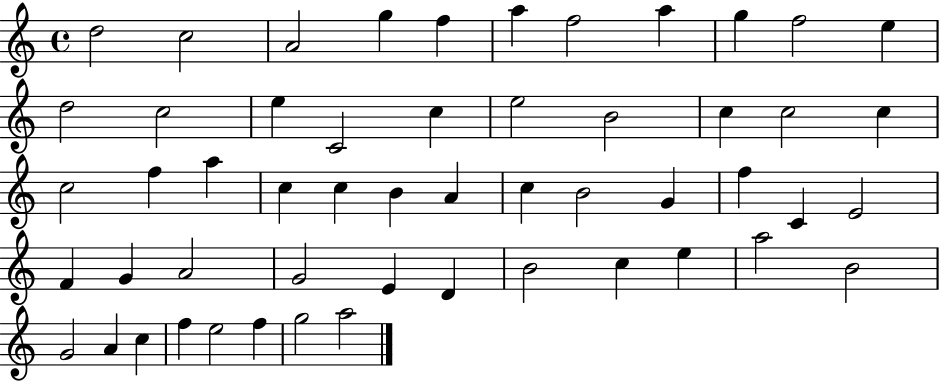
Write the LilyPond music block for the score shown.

{
  \clef treble
  \time 4/4
  \defaultTimeSignature
  \key c \major
  d''2 c''2 | a'2 g''4 f''4 | a''4 f''2 a''4 | g''4 f''2 e''4 | \break d''2 c''2 | e''4 c'2 c''4 | e''2 b'2 | c''4 c''2 c''4 | \break c''2 f''4 a''4 | c''4 c''4 b'4 a'4 | c''4 b'2 g'4 | f''4 c'4 e'2 | \break f'4 g'4 a'2 | g'2 e'4 d'4 | b'2 c''4 e''4 | a''2 b'2 | \break g'2 a'4 c''4 | f''4 e''2 f''4 | g''2 a''2 | \bar "|."
}